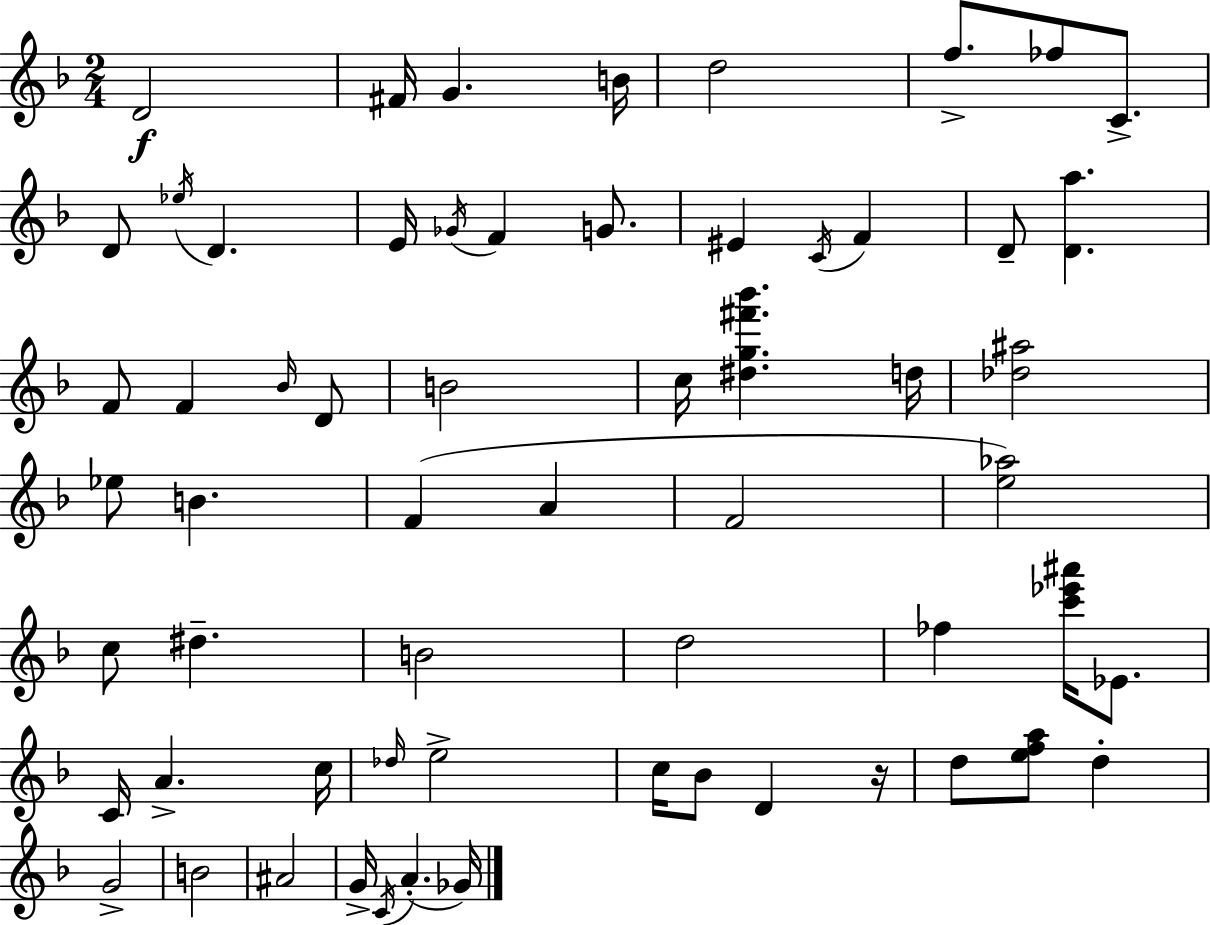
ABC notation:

X:1
T:
M:2/4
L:1/8
K:F
!f!D4 | ^F/2 G3 =B/2 | d4 | !accent!f3/2 _f !accent!C3/2 |
D {/_e/2} D3 | E/2 {/_G/2} F2 =G3/2 | ^E2 {/C/2} F2 | !tenuto!D [Da]3 |
F F2 {B/2} D | =B4 | c/2 [^dg^f'b']3 =d/2 | [_d^a]4 |
_e =B3 | (F2 A2 | F4 | [e_a]4) |
c !tenuto!^d3 | =B4 | d4 | _f2 [c'_e'^a']/2 _E3/2 |
C/2 !accent!A3 c/2 | {_d/2} !accent!e4 | c/2 B D2 z/2 | d [efa] .d2 |
!accent!G4 | =B4 | ^A4 | !accent!G/2 {/C/2} (.A3 _G/2) |]